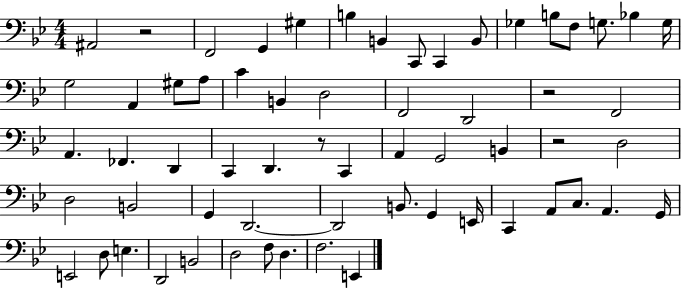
A#2/h R/h F2/h G2/q G#3/q B3/q B2/q C2/e C2/q B2/e Gb3/q B3/e F3/e G3/e. Bb3/q G3/s G3/h A2/q G#3/e A3/e C4/q B2/q D3/h F2/h D2/h R/h F2/h A2/q. Fb2/q. D2/q C2/q D2/q. R/e C2/q A2/q G2/h B2/q R/h D3/h D3/h B2/h G2/q D2/h. D2/h B2/e. G2/q E2/s C2/q A2/e C3/e. A2/q. G2/s E2/h D3/e E3/q. D2/h B2/h D3/h F3/e D3/q. F3/h. E2/q